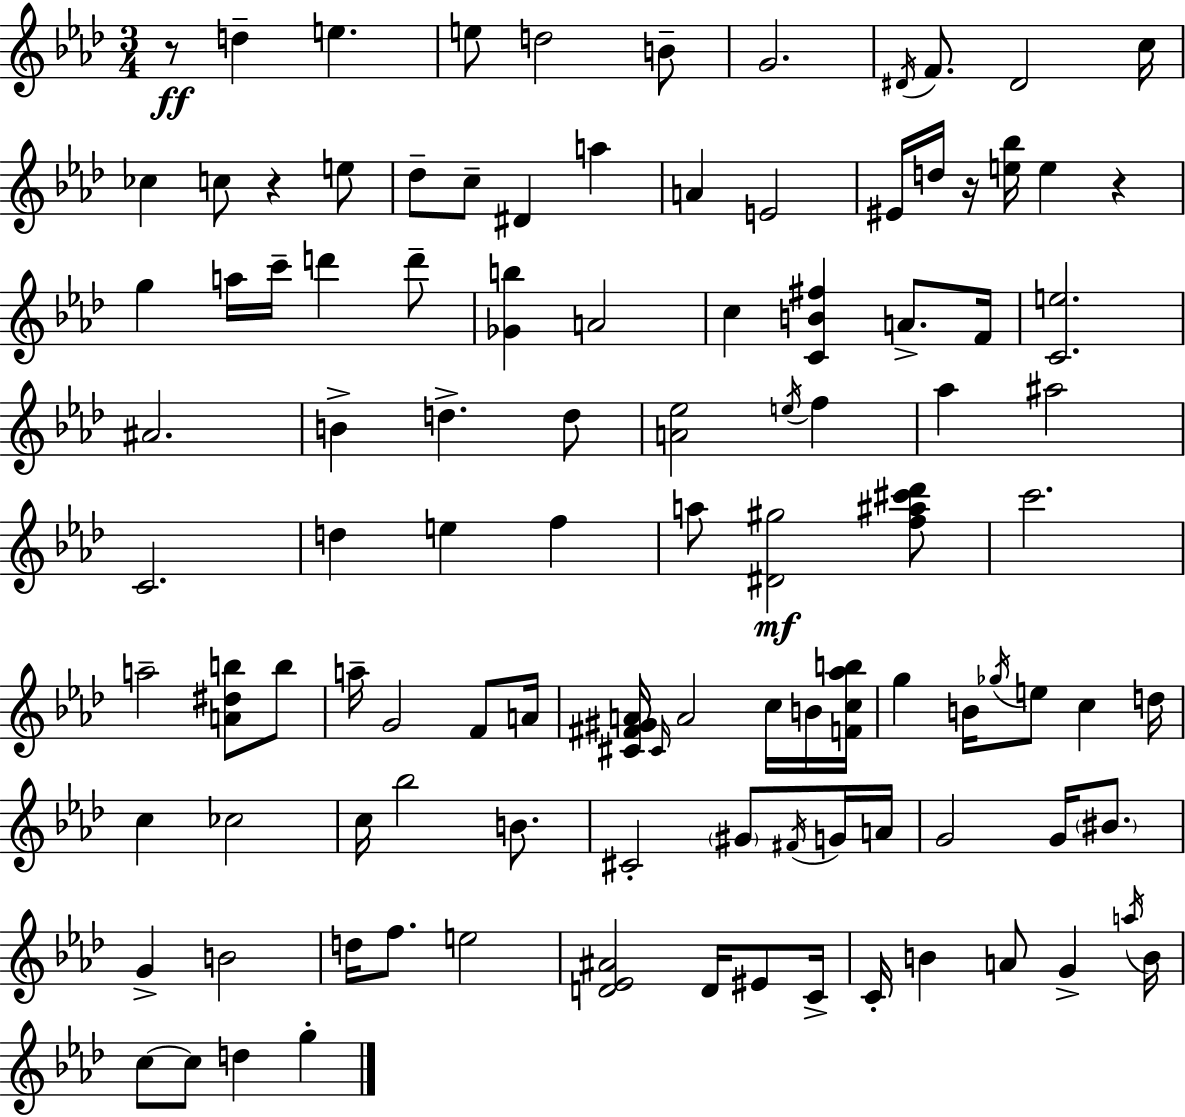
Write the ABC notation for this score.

X:1
T:
M:3/4
L:1/8
K:Ab
!ff!z !tenuto!=d2 =e3 | =e =d4 !tenuto!=B | G6 | {/^D/2} F3/2 ^D4 c/2 |
_c2 =c z2 =e | !tenuto!d !tenuto!c ^D2 =a2 | =A2 =E4 | ^E/2 =d/2 z/2 [=eb]/2 =e2 z2 |
g2 =a/2 !tenuto!c'/2 =d'2 !tenuto!=d' | [_G=b]2 =A4 | c2 [C=B^f]2 !accent!=A3/2 =F/2 | [C=e]6 |
^A6 | !accent!=B2 !accent!=d3 =d | [=Ae]4 {/=e/2} f2 | a2 ^a4 |
C6 | =d2 =e2 f2 | =a !mf![^D^g]4 [f^a^c'_d'] | c'6 |
!tenuto!=a4 [=A^d=b] =b | !tenuto!=a/2 G4 F =A/2 | [^C^F^G=A]/2 {^C/2} =A4 =c/2 =B/2 [=F=c_a=b]/2 | g2 =B/2 {/_g/2} =e c2 =d/2 |
c2 _c4 | c/2 b4 =B3/2 | .^C4 ^G {/^F/2} =G/2 =A/2 | G4 G/2 ^B3/2 |
!accent!G2 =B4 | =d/2 f3/2 =e4 | [=DE^A]4 =D/2 ^E !accent!C/2 | .C/2 =B2 =A !accent!G2 {/=a/2} =B/2 |
c- c =d2 .g2 |]